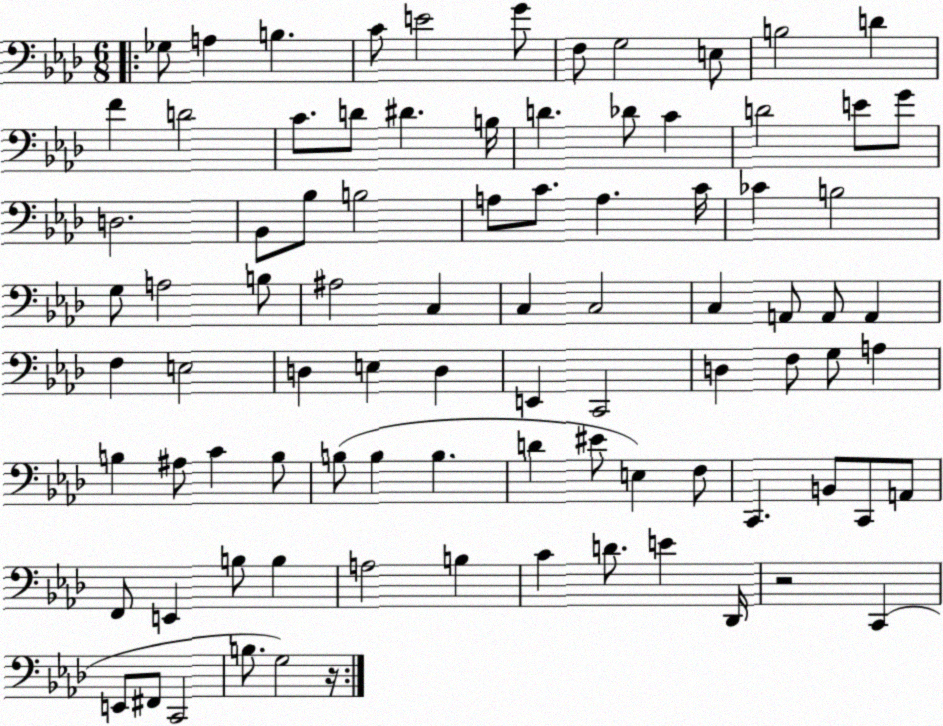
X:1
T:
M:6/8
L:1/8
K:Ab clef=bass
|: _G, =A,2 =B,3 | C =E4 G | F, G,4 =E, | =B,4 =D2 |
F2 =D4 | C3/2 =D ^D3 =B,/2 | =D3 _D C2 | =D4 =E G |
=D,6 | B,, B, =B,4 | =A, C3/2 =A,3 C/2 | _C2 =B,4 |
G, =A,4 =B, | ^A,4 C,2 | C,2 C,4 | C,2 =A,, =A,, =A,,2 |
F,2 =E,4 | =D,2 =E,2 =D,2 | =E,,2 C,,4 | =D,2 F, G, =A,2 |
=B,2 ^A, C2 =B, | (=B, =B,2 =B,3 | =D2 ^E =E,2) F, | C,,3 =B,, C,, =A,, |
F,, =E,,2 =B, =B,2 | =A,4 =B,2 | C2 =D3/2 =E2 _D,,/2 | z4 (C,,2 |
=E,, ^F,, C,,4 | =B,3/2 G,4) z/2 :|